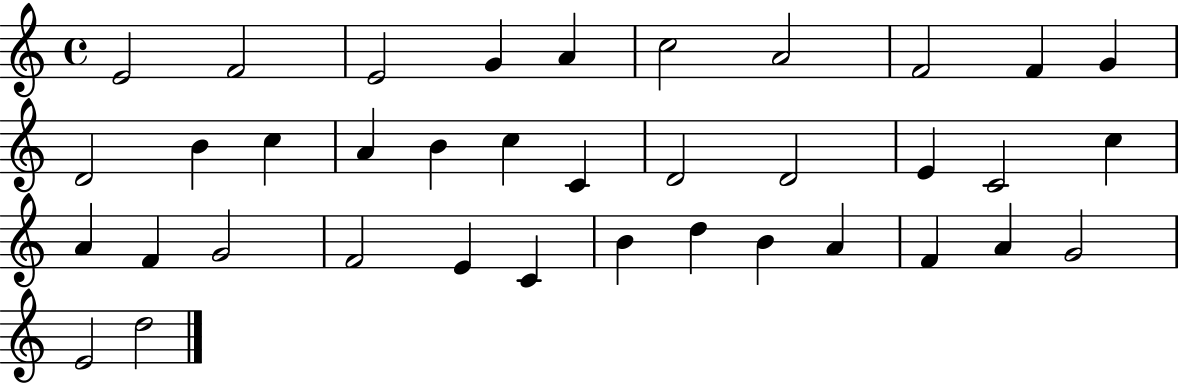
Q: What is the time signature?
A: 4/4